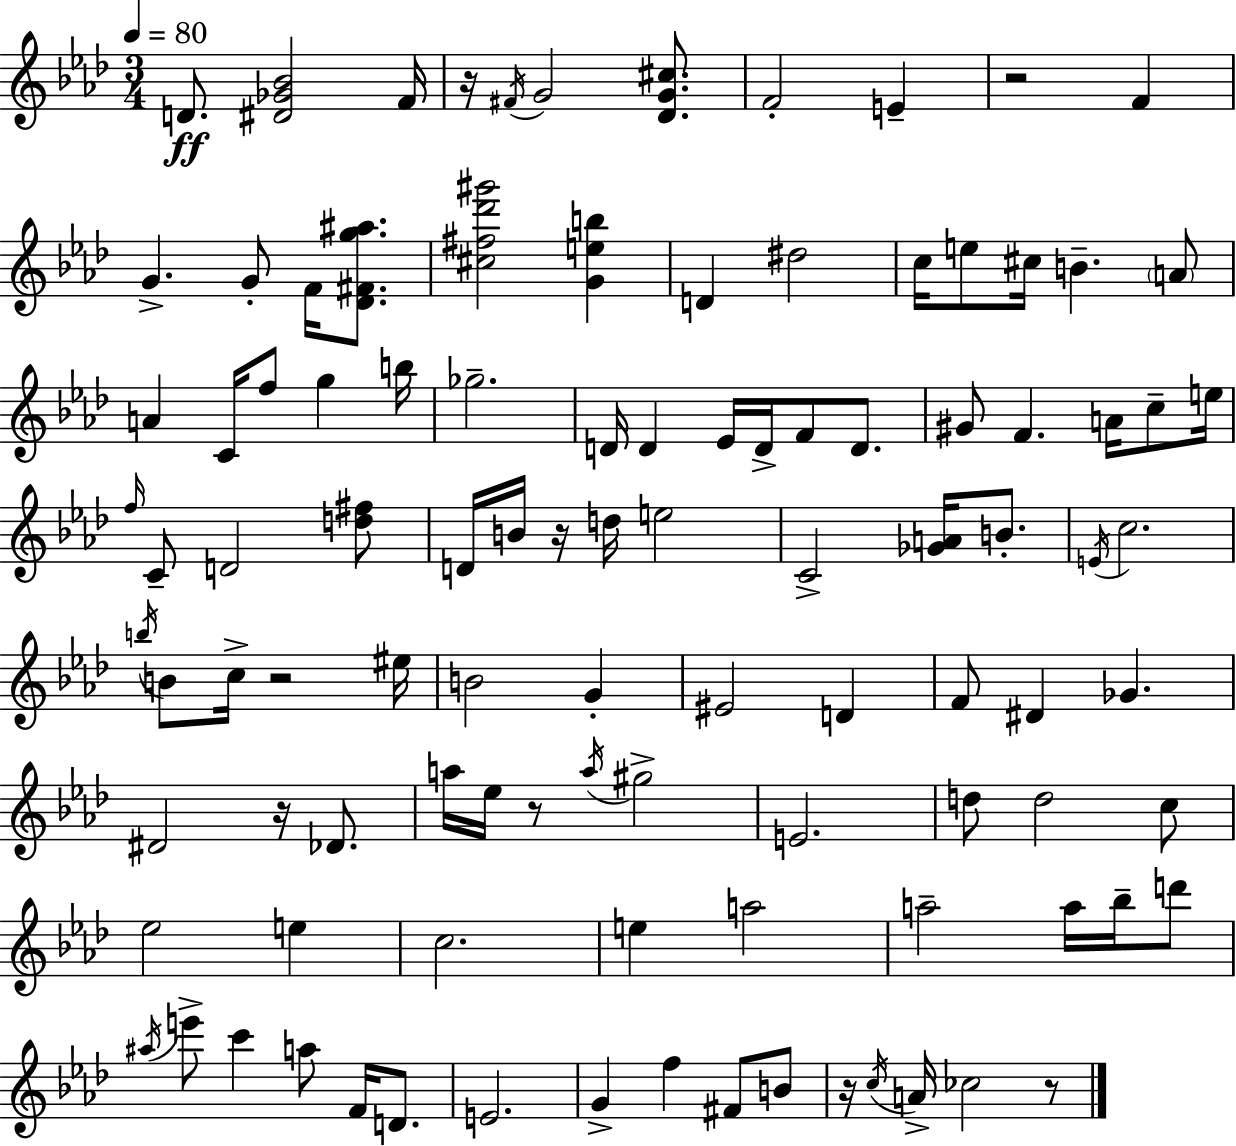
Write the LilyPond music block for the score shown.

{
  \clef treble
  \numericTimeSignature
  \time 3/4
  \key aes \major
  \tempo 4 = 80
  d'8.\ff <dis' ges' bes'>2 f'16 | r16 \acciaccatura { fis'16 } g'2 <des' g' cis''>8. | f'2-. e'4-- | r2 f'4 | \break g'4.-> g'8-. f'16 <des' fis' g'' ais''>8. | <cis'' fis'' des''' gis'''>2 <g' e'' b''>4 | d'4 dis''2 | c''16 e''8 cis''16 b'4.-- \parenthesize a'8 | \break a'4 c'16 f''8 g''4 b''16 | ges''2.-- | d'16 d'4 ees'16 d'16-> f'8 d'8. | gis'8 f'4. a'16 c''8-- e''16 | \break \grace { f''16 } c'8-- d'2 <d'' fis''>8 | d'16 b'16 r16 d''16 e''2 | c'2-> <ges' a'>16 b'8.-. | \acciaccatura { e'16 } c''2. | \break \acciaccatura { b''16 } b'8 c''16-> r2 eis''16 | b'2 g'4-. | eis'2 d'4 | f'8 dis'4 ges'4. | \break dis'2 r16 des'8. | a''16 ees''16 r8 \acciaccatura { a''16 } gis''2-> | e'2. | d''8 d''2 c''8 | \break ees''2 e''4 | c''2. | e''4 a''2 | a''2-- a''16 bes''16-- d'''8 | \break \acciaccatura { ais''16 } e'''8-> c'''4 a''8 f'16 d'8. | e'2. | g'4-> f''4 fis'8 b'8 | r16 \acciaccatura { c''16 } a'16-> ces''2 r8 | \break \bar "|."
}